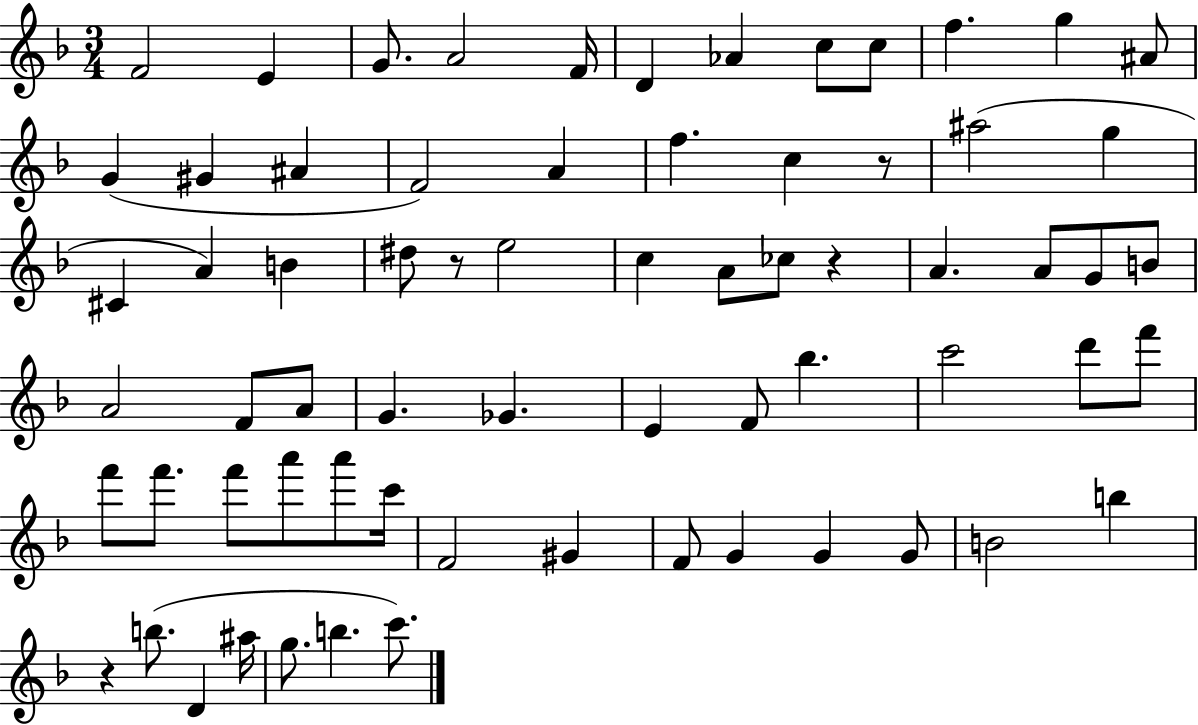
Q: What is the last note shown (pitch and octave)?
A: C6